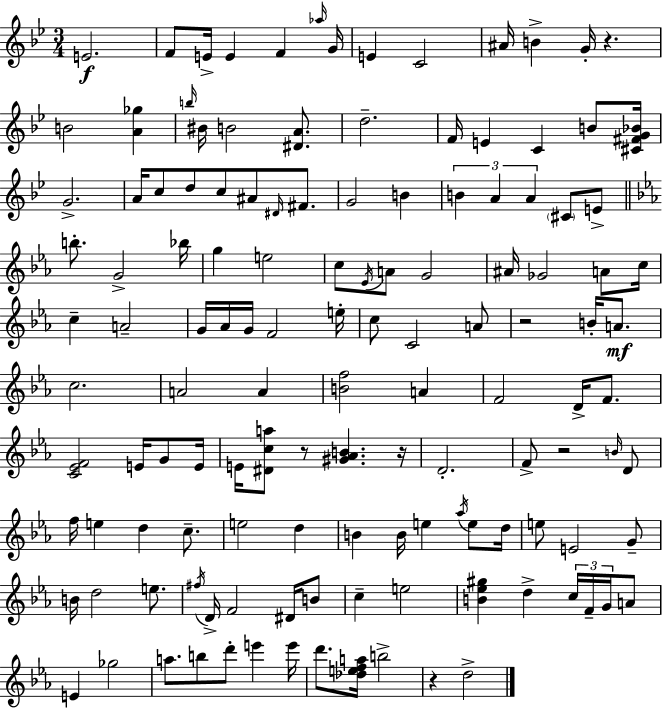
E4/h. F4/e E4/s E4/q F4/q {Ab5/s} G4/s E4/q C4/h A#4/s B4/q G4/s R/q. B4/h [A4,Gb5]/q {B5/s} B#4/s B4/h [D#4,A4]/e. D5/h. F4/s E4/q C4/q B4/e [C#4,F#4,G4,Bb4]/s G4/h. A4/s C5/e D5/e C5/e A#4/e {D#4/s} F#4/e. G4/h B4/q 3(B4/q A4/q A4/q) C#4/e E4/e B5/e. G4/h Bb5/s G5/q E5/h C5/e {Eb4/s} A4/e G4/h A#4/s Gb4/h A4/e C5/s C5/q A4/h G4/s Ab4/s G4/s F4/h E5/s C5/e C4/h A4/e R/h B4/s A4/e. C5/h. A4/h A4/q [B4,F5]/h A4/q F4/h D4/s F4/e. [C4,Eb4,F4]/h E4/s G4/e E4/s E4/s [D#4,C5,A5]/e R/e [G#4,Ab4,B4]/q. R/s D4/h. F4/e R/h {B4/s} D4/e F5/s E5/q D5/q C5/e. E5/h D5/q B4/q B4/s E5/q {Ab5/s} E5/e D5/s E5/e E4/h G4/e B4/s D5/h E5/e. {F#5/s} D4/s F4/h D#4/s B4/e C5/q E5/h [B4,Eb5,G#5]/q D5/q 3(C5/s F4/s G4/s) A4/e E4/q Gb5/h A5/e. B5/e D6/e E6/q E6/s D6/e. [Db5,E5,F5,A5]/s B5/h R/q D5/h